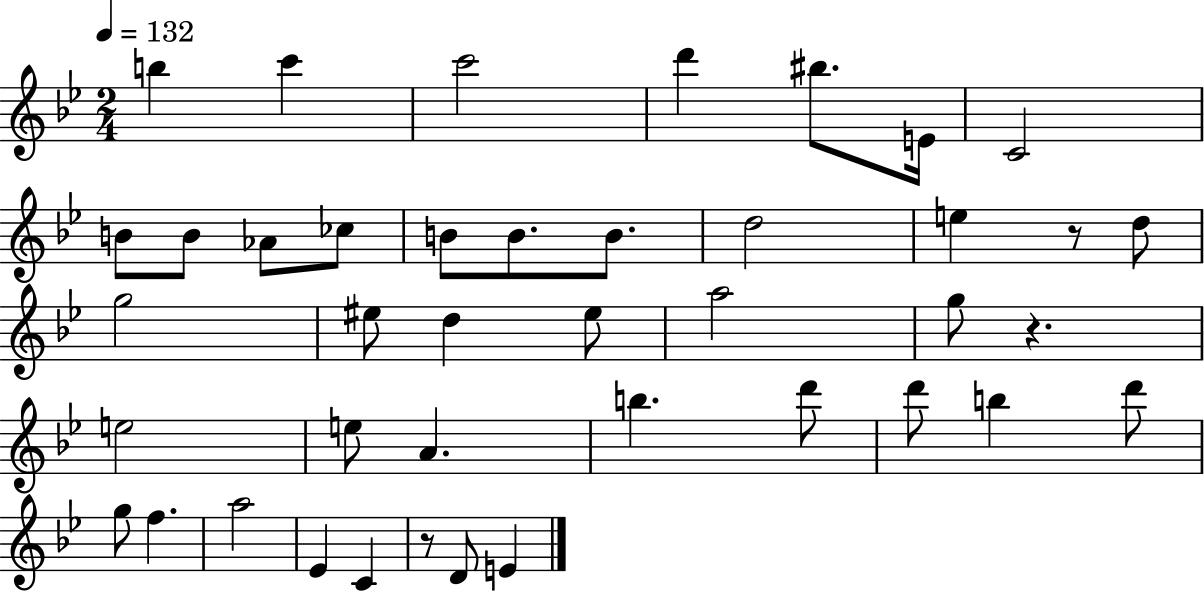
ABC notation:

X:1
T:
M:2/4
L:1/8
Q:1/4=132
K:Bb
=b2 c'2 | c'4 | d'2 ^b3/2 =E/2 | C4 |
=B =B _A _c | =B =B3/2 =B3/2 | d4 | =e2 z d |
g4 | ^e d2 ^e | a4 | g z3 |
=e4 | =e A3 | =b3 d' | d' =b2 d' |
g f3 | a4 | E2 C2 | z D =E2 |]